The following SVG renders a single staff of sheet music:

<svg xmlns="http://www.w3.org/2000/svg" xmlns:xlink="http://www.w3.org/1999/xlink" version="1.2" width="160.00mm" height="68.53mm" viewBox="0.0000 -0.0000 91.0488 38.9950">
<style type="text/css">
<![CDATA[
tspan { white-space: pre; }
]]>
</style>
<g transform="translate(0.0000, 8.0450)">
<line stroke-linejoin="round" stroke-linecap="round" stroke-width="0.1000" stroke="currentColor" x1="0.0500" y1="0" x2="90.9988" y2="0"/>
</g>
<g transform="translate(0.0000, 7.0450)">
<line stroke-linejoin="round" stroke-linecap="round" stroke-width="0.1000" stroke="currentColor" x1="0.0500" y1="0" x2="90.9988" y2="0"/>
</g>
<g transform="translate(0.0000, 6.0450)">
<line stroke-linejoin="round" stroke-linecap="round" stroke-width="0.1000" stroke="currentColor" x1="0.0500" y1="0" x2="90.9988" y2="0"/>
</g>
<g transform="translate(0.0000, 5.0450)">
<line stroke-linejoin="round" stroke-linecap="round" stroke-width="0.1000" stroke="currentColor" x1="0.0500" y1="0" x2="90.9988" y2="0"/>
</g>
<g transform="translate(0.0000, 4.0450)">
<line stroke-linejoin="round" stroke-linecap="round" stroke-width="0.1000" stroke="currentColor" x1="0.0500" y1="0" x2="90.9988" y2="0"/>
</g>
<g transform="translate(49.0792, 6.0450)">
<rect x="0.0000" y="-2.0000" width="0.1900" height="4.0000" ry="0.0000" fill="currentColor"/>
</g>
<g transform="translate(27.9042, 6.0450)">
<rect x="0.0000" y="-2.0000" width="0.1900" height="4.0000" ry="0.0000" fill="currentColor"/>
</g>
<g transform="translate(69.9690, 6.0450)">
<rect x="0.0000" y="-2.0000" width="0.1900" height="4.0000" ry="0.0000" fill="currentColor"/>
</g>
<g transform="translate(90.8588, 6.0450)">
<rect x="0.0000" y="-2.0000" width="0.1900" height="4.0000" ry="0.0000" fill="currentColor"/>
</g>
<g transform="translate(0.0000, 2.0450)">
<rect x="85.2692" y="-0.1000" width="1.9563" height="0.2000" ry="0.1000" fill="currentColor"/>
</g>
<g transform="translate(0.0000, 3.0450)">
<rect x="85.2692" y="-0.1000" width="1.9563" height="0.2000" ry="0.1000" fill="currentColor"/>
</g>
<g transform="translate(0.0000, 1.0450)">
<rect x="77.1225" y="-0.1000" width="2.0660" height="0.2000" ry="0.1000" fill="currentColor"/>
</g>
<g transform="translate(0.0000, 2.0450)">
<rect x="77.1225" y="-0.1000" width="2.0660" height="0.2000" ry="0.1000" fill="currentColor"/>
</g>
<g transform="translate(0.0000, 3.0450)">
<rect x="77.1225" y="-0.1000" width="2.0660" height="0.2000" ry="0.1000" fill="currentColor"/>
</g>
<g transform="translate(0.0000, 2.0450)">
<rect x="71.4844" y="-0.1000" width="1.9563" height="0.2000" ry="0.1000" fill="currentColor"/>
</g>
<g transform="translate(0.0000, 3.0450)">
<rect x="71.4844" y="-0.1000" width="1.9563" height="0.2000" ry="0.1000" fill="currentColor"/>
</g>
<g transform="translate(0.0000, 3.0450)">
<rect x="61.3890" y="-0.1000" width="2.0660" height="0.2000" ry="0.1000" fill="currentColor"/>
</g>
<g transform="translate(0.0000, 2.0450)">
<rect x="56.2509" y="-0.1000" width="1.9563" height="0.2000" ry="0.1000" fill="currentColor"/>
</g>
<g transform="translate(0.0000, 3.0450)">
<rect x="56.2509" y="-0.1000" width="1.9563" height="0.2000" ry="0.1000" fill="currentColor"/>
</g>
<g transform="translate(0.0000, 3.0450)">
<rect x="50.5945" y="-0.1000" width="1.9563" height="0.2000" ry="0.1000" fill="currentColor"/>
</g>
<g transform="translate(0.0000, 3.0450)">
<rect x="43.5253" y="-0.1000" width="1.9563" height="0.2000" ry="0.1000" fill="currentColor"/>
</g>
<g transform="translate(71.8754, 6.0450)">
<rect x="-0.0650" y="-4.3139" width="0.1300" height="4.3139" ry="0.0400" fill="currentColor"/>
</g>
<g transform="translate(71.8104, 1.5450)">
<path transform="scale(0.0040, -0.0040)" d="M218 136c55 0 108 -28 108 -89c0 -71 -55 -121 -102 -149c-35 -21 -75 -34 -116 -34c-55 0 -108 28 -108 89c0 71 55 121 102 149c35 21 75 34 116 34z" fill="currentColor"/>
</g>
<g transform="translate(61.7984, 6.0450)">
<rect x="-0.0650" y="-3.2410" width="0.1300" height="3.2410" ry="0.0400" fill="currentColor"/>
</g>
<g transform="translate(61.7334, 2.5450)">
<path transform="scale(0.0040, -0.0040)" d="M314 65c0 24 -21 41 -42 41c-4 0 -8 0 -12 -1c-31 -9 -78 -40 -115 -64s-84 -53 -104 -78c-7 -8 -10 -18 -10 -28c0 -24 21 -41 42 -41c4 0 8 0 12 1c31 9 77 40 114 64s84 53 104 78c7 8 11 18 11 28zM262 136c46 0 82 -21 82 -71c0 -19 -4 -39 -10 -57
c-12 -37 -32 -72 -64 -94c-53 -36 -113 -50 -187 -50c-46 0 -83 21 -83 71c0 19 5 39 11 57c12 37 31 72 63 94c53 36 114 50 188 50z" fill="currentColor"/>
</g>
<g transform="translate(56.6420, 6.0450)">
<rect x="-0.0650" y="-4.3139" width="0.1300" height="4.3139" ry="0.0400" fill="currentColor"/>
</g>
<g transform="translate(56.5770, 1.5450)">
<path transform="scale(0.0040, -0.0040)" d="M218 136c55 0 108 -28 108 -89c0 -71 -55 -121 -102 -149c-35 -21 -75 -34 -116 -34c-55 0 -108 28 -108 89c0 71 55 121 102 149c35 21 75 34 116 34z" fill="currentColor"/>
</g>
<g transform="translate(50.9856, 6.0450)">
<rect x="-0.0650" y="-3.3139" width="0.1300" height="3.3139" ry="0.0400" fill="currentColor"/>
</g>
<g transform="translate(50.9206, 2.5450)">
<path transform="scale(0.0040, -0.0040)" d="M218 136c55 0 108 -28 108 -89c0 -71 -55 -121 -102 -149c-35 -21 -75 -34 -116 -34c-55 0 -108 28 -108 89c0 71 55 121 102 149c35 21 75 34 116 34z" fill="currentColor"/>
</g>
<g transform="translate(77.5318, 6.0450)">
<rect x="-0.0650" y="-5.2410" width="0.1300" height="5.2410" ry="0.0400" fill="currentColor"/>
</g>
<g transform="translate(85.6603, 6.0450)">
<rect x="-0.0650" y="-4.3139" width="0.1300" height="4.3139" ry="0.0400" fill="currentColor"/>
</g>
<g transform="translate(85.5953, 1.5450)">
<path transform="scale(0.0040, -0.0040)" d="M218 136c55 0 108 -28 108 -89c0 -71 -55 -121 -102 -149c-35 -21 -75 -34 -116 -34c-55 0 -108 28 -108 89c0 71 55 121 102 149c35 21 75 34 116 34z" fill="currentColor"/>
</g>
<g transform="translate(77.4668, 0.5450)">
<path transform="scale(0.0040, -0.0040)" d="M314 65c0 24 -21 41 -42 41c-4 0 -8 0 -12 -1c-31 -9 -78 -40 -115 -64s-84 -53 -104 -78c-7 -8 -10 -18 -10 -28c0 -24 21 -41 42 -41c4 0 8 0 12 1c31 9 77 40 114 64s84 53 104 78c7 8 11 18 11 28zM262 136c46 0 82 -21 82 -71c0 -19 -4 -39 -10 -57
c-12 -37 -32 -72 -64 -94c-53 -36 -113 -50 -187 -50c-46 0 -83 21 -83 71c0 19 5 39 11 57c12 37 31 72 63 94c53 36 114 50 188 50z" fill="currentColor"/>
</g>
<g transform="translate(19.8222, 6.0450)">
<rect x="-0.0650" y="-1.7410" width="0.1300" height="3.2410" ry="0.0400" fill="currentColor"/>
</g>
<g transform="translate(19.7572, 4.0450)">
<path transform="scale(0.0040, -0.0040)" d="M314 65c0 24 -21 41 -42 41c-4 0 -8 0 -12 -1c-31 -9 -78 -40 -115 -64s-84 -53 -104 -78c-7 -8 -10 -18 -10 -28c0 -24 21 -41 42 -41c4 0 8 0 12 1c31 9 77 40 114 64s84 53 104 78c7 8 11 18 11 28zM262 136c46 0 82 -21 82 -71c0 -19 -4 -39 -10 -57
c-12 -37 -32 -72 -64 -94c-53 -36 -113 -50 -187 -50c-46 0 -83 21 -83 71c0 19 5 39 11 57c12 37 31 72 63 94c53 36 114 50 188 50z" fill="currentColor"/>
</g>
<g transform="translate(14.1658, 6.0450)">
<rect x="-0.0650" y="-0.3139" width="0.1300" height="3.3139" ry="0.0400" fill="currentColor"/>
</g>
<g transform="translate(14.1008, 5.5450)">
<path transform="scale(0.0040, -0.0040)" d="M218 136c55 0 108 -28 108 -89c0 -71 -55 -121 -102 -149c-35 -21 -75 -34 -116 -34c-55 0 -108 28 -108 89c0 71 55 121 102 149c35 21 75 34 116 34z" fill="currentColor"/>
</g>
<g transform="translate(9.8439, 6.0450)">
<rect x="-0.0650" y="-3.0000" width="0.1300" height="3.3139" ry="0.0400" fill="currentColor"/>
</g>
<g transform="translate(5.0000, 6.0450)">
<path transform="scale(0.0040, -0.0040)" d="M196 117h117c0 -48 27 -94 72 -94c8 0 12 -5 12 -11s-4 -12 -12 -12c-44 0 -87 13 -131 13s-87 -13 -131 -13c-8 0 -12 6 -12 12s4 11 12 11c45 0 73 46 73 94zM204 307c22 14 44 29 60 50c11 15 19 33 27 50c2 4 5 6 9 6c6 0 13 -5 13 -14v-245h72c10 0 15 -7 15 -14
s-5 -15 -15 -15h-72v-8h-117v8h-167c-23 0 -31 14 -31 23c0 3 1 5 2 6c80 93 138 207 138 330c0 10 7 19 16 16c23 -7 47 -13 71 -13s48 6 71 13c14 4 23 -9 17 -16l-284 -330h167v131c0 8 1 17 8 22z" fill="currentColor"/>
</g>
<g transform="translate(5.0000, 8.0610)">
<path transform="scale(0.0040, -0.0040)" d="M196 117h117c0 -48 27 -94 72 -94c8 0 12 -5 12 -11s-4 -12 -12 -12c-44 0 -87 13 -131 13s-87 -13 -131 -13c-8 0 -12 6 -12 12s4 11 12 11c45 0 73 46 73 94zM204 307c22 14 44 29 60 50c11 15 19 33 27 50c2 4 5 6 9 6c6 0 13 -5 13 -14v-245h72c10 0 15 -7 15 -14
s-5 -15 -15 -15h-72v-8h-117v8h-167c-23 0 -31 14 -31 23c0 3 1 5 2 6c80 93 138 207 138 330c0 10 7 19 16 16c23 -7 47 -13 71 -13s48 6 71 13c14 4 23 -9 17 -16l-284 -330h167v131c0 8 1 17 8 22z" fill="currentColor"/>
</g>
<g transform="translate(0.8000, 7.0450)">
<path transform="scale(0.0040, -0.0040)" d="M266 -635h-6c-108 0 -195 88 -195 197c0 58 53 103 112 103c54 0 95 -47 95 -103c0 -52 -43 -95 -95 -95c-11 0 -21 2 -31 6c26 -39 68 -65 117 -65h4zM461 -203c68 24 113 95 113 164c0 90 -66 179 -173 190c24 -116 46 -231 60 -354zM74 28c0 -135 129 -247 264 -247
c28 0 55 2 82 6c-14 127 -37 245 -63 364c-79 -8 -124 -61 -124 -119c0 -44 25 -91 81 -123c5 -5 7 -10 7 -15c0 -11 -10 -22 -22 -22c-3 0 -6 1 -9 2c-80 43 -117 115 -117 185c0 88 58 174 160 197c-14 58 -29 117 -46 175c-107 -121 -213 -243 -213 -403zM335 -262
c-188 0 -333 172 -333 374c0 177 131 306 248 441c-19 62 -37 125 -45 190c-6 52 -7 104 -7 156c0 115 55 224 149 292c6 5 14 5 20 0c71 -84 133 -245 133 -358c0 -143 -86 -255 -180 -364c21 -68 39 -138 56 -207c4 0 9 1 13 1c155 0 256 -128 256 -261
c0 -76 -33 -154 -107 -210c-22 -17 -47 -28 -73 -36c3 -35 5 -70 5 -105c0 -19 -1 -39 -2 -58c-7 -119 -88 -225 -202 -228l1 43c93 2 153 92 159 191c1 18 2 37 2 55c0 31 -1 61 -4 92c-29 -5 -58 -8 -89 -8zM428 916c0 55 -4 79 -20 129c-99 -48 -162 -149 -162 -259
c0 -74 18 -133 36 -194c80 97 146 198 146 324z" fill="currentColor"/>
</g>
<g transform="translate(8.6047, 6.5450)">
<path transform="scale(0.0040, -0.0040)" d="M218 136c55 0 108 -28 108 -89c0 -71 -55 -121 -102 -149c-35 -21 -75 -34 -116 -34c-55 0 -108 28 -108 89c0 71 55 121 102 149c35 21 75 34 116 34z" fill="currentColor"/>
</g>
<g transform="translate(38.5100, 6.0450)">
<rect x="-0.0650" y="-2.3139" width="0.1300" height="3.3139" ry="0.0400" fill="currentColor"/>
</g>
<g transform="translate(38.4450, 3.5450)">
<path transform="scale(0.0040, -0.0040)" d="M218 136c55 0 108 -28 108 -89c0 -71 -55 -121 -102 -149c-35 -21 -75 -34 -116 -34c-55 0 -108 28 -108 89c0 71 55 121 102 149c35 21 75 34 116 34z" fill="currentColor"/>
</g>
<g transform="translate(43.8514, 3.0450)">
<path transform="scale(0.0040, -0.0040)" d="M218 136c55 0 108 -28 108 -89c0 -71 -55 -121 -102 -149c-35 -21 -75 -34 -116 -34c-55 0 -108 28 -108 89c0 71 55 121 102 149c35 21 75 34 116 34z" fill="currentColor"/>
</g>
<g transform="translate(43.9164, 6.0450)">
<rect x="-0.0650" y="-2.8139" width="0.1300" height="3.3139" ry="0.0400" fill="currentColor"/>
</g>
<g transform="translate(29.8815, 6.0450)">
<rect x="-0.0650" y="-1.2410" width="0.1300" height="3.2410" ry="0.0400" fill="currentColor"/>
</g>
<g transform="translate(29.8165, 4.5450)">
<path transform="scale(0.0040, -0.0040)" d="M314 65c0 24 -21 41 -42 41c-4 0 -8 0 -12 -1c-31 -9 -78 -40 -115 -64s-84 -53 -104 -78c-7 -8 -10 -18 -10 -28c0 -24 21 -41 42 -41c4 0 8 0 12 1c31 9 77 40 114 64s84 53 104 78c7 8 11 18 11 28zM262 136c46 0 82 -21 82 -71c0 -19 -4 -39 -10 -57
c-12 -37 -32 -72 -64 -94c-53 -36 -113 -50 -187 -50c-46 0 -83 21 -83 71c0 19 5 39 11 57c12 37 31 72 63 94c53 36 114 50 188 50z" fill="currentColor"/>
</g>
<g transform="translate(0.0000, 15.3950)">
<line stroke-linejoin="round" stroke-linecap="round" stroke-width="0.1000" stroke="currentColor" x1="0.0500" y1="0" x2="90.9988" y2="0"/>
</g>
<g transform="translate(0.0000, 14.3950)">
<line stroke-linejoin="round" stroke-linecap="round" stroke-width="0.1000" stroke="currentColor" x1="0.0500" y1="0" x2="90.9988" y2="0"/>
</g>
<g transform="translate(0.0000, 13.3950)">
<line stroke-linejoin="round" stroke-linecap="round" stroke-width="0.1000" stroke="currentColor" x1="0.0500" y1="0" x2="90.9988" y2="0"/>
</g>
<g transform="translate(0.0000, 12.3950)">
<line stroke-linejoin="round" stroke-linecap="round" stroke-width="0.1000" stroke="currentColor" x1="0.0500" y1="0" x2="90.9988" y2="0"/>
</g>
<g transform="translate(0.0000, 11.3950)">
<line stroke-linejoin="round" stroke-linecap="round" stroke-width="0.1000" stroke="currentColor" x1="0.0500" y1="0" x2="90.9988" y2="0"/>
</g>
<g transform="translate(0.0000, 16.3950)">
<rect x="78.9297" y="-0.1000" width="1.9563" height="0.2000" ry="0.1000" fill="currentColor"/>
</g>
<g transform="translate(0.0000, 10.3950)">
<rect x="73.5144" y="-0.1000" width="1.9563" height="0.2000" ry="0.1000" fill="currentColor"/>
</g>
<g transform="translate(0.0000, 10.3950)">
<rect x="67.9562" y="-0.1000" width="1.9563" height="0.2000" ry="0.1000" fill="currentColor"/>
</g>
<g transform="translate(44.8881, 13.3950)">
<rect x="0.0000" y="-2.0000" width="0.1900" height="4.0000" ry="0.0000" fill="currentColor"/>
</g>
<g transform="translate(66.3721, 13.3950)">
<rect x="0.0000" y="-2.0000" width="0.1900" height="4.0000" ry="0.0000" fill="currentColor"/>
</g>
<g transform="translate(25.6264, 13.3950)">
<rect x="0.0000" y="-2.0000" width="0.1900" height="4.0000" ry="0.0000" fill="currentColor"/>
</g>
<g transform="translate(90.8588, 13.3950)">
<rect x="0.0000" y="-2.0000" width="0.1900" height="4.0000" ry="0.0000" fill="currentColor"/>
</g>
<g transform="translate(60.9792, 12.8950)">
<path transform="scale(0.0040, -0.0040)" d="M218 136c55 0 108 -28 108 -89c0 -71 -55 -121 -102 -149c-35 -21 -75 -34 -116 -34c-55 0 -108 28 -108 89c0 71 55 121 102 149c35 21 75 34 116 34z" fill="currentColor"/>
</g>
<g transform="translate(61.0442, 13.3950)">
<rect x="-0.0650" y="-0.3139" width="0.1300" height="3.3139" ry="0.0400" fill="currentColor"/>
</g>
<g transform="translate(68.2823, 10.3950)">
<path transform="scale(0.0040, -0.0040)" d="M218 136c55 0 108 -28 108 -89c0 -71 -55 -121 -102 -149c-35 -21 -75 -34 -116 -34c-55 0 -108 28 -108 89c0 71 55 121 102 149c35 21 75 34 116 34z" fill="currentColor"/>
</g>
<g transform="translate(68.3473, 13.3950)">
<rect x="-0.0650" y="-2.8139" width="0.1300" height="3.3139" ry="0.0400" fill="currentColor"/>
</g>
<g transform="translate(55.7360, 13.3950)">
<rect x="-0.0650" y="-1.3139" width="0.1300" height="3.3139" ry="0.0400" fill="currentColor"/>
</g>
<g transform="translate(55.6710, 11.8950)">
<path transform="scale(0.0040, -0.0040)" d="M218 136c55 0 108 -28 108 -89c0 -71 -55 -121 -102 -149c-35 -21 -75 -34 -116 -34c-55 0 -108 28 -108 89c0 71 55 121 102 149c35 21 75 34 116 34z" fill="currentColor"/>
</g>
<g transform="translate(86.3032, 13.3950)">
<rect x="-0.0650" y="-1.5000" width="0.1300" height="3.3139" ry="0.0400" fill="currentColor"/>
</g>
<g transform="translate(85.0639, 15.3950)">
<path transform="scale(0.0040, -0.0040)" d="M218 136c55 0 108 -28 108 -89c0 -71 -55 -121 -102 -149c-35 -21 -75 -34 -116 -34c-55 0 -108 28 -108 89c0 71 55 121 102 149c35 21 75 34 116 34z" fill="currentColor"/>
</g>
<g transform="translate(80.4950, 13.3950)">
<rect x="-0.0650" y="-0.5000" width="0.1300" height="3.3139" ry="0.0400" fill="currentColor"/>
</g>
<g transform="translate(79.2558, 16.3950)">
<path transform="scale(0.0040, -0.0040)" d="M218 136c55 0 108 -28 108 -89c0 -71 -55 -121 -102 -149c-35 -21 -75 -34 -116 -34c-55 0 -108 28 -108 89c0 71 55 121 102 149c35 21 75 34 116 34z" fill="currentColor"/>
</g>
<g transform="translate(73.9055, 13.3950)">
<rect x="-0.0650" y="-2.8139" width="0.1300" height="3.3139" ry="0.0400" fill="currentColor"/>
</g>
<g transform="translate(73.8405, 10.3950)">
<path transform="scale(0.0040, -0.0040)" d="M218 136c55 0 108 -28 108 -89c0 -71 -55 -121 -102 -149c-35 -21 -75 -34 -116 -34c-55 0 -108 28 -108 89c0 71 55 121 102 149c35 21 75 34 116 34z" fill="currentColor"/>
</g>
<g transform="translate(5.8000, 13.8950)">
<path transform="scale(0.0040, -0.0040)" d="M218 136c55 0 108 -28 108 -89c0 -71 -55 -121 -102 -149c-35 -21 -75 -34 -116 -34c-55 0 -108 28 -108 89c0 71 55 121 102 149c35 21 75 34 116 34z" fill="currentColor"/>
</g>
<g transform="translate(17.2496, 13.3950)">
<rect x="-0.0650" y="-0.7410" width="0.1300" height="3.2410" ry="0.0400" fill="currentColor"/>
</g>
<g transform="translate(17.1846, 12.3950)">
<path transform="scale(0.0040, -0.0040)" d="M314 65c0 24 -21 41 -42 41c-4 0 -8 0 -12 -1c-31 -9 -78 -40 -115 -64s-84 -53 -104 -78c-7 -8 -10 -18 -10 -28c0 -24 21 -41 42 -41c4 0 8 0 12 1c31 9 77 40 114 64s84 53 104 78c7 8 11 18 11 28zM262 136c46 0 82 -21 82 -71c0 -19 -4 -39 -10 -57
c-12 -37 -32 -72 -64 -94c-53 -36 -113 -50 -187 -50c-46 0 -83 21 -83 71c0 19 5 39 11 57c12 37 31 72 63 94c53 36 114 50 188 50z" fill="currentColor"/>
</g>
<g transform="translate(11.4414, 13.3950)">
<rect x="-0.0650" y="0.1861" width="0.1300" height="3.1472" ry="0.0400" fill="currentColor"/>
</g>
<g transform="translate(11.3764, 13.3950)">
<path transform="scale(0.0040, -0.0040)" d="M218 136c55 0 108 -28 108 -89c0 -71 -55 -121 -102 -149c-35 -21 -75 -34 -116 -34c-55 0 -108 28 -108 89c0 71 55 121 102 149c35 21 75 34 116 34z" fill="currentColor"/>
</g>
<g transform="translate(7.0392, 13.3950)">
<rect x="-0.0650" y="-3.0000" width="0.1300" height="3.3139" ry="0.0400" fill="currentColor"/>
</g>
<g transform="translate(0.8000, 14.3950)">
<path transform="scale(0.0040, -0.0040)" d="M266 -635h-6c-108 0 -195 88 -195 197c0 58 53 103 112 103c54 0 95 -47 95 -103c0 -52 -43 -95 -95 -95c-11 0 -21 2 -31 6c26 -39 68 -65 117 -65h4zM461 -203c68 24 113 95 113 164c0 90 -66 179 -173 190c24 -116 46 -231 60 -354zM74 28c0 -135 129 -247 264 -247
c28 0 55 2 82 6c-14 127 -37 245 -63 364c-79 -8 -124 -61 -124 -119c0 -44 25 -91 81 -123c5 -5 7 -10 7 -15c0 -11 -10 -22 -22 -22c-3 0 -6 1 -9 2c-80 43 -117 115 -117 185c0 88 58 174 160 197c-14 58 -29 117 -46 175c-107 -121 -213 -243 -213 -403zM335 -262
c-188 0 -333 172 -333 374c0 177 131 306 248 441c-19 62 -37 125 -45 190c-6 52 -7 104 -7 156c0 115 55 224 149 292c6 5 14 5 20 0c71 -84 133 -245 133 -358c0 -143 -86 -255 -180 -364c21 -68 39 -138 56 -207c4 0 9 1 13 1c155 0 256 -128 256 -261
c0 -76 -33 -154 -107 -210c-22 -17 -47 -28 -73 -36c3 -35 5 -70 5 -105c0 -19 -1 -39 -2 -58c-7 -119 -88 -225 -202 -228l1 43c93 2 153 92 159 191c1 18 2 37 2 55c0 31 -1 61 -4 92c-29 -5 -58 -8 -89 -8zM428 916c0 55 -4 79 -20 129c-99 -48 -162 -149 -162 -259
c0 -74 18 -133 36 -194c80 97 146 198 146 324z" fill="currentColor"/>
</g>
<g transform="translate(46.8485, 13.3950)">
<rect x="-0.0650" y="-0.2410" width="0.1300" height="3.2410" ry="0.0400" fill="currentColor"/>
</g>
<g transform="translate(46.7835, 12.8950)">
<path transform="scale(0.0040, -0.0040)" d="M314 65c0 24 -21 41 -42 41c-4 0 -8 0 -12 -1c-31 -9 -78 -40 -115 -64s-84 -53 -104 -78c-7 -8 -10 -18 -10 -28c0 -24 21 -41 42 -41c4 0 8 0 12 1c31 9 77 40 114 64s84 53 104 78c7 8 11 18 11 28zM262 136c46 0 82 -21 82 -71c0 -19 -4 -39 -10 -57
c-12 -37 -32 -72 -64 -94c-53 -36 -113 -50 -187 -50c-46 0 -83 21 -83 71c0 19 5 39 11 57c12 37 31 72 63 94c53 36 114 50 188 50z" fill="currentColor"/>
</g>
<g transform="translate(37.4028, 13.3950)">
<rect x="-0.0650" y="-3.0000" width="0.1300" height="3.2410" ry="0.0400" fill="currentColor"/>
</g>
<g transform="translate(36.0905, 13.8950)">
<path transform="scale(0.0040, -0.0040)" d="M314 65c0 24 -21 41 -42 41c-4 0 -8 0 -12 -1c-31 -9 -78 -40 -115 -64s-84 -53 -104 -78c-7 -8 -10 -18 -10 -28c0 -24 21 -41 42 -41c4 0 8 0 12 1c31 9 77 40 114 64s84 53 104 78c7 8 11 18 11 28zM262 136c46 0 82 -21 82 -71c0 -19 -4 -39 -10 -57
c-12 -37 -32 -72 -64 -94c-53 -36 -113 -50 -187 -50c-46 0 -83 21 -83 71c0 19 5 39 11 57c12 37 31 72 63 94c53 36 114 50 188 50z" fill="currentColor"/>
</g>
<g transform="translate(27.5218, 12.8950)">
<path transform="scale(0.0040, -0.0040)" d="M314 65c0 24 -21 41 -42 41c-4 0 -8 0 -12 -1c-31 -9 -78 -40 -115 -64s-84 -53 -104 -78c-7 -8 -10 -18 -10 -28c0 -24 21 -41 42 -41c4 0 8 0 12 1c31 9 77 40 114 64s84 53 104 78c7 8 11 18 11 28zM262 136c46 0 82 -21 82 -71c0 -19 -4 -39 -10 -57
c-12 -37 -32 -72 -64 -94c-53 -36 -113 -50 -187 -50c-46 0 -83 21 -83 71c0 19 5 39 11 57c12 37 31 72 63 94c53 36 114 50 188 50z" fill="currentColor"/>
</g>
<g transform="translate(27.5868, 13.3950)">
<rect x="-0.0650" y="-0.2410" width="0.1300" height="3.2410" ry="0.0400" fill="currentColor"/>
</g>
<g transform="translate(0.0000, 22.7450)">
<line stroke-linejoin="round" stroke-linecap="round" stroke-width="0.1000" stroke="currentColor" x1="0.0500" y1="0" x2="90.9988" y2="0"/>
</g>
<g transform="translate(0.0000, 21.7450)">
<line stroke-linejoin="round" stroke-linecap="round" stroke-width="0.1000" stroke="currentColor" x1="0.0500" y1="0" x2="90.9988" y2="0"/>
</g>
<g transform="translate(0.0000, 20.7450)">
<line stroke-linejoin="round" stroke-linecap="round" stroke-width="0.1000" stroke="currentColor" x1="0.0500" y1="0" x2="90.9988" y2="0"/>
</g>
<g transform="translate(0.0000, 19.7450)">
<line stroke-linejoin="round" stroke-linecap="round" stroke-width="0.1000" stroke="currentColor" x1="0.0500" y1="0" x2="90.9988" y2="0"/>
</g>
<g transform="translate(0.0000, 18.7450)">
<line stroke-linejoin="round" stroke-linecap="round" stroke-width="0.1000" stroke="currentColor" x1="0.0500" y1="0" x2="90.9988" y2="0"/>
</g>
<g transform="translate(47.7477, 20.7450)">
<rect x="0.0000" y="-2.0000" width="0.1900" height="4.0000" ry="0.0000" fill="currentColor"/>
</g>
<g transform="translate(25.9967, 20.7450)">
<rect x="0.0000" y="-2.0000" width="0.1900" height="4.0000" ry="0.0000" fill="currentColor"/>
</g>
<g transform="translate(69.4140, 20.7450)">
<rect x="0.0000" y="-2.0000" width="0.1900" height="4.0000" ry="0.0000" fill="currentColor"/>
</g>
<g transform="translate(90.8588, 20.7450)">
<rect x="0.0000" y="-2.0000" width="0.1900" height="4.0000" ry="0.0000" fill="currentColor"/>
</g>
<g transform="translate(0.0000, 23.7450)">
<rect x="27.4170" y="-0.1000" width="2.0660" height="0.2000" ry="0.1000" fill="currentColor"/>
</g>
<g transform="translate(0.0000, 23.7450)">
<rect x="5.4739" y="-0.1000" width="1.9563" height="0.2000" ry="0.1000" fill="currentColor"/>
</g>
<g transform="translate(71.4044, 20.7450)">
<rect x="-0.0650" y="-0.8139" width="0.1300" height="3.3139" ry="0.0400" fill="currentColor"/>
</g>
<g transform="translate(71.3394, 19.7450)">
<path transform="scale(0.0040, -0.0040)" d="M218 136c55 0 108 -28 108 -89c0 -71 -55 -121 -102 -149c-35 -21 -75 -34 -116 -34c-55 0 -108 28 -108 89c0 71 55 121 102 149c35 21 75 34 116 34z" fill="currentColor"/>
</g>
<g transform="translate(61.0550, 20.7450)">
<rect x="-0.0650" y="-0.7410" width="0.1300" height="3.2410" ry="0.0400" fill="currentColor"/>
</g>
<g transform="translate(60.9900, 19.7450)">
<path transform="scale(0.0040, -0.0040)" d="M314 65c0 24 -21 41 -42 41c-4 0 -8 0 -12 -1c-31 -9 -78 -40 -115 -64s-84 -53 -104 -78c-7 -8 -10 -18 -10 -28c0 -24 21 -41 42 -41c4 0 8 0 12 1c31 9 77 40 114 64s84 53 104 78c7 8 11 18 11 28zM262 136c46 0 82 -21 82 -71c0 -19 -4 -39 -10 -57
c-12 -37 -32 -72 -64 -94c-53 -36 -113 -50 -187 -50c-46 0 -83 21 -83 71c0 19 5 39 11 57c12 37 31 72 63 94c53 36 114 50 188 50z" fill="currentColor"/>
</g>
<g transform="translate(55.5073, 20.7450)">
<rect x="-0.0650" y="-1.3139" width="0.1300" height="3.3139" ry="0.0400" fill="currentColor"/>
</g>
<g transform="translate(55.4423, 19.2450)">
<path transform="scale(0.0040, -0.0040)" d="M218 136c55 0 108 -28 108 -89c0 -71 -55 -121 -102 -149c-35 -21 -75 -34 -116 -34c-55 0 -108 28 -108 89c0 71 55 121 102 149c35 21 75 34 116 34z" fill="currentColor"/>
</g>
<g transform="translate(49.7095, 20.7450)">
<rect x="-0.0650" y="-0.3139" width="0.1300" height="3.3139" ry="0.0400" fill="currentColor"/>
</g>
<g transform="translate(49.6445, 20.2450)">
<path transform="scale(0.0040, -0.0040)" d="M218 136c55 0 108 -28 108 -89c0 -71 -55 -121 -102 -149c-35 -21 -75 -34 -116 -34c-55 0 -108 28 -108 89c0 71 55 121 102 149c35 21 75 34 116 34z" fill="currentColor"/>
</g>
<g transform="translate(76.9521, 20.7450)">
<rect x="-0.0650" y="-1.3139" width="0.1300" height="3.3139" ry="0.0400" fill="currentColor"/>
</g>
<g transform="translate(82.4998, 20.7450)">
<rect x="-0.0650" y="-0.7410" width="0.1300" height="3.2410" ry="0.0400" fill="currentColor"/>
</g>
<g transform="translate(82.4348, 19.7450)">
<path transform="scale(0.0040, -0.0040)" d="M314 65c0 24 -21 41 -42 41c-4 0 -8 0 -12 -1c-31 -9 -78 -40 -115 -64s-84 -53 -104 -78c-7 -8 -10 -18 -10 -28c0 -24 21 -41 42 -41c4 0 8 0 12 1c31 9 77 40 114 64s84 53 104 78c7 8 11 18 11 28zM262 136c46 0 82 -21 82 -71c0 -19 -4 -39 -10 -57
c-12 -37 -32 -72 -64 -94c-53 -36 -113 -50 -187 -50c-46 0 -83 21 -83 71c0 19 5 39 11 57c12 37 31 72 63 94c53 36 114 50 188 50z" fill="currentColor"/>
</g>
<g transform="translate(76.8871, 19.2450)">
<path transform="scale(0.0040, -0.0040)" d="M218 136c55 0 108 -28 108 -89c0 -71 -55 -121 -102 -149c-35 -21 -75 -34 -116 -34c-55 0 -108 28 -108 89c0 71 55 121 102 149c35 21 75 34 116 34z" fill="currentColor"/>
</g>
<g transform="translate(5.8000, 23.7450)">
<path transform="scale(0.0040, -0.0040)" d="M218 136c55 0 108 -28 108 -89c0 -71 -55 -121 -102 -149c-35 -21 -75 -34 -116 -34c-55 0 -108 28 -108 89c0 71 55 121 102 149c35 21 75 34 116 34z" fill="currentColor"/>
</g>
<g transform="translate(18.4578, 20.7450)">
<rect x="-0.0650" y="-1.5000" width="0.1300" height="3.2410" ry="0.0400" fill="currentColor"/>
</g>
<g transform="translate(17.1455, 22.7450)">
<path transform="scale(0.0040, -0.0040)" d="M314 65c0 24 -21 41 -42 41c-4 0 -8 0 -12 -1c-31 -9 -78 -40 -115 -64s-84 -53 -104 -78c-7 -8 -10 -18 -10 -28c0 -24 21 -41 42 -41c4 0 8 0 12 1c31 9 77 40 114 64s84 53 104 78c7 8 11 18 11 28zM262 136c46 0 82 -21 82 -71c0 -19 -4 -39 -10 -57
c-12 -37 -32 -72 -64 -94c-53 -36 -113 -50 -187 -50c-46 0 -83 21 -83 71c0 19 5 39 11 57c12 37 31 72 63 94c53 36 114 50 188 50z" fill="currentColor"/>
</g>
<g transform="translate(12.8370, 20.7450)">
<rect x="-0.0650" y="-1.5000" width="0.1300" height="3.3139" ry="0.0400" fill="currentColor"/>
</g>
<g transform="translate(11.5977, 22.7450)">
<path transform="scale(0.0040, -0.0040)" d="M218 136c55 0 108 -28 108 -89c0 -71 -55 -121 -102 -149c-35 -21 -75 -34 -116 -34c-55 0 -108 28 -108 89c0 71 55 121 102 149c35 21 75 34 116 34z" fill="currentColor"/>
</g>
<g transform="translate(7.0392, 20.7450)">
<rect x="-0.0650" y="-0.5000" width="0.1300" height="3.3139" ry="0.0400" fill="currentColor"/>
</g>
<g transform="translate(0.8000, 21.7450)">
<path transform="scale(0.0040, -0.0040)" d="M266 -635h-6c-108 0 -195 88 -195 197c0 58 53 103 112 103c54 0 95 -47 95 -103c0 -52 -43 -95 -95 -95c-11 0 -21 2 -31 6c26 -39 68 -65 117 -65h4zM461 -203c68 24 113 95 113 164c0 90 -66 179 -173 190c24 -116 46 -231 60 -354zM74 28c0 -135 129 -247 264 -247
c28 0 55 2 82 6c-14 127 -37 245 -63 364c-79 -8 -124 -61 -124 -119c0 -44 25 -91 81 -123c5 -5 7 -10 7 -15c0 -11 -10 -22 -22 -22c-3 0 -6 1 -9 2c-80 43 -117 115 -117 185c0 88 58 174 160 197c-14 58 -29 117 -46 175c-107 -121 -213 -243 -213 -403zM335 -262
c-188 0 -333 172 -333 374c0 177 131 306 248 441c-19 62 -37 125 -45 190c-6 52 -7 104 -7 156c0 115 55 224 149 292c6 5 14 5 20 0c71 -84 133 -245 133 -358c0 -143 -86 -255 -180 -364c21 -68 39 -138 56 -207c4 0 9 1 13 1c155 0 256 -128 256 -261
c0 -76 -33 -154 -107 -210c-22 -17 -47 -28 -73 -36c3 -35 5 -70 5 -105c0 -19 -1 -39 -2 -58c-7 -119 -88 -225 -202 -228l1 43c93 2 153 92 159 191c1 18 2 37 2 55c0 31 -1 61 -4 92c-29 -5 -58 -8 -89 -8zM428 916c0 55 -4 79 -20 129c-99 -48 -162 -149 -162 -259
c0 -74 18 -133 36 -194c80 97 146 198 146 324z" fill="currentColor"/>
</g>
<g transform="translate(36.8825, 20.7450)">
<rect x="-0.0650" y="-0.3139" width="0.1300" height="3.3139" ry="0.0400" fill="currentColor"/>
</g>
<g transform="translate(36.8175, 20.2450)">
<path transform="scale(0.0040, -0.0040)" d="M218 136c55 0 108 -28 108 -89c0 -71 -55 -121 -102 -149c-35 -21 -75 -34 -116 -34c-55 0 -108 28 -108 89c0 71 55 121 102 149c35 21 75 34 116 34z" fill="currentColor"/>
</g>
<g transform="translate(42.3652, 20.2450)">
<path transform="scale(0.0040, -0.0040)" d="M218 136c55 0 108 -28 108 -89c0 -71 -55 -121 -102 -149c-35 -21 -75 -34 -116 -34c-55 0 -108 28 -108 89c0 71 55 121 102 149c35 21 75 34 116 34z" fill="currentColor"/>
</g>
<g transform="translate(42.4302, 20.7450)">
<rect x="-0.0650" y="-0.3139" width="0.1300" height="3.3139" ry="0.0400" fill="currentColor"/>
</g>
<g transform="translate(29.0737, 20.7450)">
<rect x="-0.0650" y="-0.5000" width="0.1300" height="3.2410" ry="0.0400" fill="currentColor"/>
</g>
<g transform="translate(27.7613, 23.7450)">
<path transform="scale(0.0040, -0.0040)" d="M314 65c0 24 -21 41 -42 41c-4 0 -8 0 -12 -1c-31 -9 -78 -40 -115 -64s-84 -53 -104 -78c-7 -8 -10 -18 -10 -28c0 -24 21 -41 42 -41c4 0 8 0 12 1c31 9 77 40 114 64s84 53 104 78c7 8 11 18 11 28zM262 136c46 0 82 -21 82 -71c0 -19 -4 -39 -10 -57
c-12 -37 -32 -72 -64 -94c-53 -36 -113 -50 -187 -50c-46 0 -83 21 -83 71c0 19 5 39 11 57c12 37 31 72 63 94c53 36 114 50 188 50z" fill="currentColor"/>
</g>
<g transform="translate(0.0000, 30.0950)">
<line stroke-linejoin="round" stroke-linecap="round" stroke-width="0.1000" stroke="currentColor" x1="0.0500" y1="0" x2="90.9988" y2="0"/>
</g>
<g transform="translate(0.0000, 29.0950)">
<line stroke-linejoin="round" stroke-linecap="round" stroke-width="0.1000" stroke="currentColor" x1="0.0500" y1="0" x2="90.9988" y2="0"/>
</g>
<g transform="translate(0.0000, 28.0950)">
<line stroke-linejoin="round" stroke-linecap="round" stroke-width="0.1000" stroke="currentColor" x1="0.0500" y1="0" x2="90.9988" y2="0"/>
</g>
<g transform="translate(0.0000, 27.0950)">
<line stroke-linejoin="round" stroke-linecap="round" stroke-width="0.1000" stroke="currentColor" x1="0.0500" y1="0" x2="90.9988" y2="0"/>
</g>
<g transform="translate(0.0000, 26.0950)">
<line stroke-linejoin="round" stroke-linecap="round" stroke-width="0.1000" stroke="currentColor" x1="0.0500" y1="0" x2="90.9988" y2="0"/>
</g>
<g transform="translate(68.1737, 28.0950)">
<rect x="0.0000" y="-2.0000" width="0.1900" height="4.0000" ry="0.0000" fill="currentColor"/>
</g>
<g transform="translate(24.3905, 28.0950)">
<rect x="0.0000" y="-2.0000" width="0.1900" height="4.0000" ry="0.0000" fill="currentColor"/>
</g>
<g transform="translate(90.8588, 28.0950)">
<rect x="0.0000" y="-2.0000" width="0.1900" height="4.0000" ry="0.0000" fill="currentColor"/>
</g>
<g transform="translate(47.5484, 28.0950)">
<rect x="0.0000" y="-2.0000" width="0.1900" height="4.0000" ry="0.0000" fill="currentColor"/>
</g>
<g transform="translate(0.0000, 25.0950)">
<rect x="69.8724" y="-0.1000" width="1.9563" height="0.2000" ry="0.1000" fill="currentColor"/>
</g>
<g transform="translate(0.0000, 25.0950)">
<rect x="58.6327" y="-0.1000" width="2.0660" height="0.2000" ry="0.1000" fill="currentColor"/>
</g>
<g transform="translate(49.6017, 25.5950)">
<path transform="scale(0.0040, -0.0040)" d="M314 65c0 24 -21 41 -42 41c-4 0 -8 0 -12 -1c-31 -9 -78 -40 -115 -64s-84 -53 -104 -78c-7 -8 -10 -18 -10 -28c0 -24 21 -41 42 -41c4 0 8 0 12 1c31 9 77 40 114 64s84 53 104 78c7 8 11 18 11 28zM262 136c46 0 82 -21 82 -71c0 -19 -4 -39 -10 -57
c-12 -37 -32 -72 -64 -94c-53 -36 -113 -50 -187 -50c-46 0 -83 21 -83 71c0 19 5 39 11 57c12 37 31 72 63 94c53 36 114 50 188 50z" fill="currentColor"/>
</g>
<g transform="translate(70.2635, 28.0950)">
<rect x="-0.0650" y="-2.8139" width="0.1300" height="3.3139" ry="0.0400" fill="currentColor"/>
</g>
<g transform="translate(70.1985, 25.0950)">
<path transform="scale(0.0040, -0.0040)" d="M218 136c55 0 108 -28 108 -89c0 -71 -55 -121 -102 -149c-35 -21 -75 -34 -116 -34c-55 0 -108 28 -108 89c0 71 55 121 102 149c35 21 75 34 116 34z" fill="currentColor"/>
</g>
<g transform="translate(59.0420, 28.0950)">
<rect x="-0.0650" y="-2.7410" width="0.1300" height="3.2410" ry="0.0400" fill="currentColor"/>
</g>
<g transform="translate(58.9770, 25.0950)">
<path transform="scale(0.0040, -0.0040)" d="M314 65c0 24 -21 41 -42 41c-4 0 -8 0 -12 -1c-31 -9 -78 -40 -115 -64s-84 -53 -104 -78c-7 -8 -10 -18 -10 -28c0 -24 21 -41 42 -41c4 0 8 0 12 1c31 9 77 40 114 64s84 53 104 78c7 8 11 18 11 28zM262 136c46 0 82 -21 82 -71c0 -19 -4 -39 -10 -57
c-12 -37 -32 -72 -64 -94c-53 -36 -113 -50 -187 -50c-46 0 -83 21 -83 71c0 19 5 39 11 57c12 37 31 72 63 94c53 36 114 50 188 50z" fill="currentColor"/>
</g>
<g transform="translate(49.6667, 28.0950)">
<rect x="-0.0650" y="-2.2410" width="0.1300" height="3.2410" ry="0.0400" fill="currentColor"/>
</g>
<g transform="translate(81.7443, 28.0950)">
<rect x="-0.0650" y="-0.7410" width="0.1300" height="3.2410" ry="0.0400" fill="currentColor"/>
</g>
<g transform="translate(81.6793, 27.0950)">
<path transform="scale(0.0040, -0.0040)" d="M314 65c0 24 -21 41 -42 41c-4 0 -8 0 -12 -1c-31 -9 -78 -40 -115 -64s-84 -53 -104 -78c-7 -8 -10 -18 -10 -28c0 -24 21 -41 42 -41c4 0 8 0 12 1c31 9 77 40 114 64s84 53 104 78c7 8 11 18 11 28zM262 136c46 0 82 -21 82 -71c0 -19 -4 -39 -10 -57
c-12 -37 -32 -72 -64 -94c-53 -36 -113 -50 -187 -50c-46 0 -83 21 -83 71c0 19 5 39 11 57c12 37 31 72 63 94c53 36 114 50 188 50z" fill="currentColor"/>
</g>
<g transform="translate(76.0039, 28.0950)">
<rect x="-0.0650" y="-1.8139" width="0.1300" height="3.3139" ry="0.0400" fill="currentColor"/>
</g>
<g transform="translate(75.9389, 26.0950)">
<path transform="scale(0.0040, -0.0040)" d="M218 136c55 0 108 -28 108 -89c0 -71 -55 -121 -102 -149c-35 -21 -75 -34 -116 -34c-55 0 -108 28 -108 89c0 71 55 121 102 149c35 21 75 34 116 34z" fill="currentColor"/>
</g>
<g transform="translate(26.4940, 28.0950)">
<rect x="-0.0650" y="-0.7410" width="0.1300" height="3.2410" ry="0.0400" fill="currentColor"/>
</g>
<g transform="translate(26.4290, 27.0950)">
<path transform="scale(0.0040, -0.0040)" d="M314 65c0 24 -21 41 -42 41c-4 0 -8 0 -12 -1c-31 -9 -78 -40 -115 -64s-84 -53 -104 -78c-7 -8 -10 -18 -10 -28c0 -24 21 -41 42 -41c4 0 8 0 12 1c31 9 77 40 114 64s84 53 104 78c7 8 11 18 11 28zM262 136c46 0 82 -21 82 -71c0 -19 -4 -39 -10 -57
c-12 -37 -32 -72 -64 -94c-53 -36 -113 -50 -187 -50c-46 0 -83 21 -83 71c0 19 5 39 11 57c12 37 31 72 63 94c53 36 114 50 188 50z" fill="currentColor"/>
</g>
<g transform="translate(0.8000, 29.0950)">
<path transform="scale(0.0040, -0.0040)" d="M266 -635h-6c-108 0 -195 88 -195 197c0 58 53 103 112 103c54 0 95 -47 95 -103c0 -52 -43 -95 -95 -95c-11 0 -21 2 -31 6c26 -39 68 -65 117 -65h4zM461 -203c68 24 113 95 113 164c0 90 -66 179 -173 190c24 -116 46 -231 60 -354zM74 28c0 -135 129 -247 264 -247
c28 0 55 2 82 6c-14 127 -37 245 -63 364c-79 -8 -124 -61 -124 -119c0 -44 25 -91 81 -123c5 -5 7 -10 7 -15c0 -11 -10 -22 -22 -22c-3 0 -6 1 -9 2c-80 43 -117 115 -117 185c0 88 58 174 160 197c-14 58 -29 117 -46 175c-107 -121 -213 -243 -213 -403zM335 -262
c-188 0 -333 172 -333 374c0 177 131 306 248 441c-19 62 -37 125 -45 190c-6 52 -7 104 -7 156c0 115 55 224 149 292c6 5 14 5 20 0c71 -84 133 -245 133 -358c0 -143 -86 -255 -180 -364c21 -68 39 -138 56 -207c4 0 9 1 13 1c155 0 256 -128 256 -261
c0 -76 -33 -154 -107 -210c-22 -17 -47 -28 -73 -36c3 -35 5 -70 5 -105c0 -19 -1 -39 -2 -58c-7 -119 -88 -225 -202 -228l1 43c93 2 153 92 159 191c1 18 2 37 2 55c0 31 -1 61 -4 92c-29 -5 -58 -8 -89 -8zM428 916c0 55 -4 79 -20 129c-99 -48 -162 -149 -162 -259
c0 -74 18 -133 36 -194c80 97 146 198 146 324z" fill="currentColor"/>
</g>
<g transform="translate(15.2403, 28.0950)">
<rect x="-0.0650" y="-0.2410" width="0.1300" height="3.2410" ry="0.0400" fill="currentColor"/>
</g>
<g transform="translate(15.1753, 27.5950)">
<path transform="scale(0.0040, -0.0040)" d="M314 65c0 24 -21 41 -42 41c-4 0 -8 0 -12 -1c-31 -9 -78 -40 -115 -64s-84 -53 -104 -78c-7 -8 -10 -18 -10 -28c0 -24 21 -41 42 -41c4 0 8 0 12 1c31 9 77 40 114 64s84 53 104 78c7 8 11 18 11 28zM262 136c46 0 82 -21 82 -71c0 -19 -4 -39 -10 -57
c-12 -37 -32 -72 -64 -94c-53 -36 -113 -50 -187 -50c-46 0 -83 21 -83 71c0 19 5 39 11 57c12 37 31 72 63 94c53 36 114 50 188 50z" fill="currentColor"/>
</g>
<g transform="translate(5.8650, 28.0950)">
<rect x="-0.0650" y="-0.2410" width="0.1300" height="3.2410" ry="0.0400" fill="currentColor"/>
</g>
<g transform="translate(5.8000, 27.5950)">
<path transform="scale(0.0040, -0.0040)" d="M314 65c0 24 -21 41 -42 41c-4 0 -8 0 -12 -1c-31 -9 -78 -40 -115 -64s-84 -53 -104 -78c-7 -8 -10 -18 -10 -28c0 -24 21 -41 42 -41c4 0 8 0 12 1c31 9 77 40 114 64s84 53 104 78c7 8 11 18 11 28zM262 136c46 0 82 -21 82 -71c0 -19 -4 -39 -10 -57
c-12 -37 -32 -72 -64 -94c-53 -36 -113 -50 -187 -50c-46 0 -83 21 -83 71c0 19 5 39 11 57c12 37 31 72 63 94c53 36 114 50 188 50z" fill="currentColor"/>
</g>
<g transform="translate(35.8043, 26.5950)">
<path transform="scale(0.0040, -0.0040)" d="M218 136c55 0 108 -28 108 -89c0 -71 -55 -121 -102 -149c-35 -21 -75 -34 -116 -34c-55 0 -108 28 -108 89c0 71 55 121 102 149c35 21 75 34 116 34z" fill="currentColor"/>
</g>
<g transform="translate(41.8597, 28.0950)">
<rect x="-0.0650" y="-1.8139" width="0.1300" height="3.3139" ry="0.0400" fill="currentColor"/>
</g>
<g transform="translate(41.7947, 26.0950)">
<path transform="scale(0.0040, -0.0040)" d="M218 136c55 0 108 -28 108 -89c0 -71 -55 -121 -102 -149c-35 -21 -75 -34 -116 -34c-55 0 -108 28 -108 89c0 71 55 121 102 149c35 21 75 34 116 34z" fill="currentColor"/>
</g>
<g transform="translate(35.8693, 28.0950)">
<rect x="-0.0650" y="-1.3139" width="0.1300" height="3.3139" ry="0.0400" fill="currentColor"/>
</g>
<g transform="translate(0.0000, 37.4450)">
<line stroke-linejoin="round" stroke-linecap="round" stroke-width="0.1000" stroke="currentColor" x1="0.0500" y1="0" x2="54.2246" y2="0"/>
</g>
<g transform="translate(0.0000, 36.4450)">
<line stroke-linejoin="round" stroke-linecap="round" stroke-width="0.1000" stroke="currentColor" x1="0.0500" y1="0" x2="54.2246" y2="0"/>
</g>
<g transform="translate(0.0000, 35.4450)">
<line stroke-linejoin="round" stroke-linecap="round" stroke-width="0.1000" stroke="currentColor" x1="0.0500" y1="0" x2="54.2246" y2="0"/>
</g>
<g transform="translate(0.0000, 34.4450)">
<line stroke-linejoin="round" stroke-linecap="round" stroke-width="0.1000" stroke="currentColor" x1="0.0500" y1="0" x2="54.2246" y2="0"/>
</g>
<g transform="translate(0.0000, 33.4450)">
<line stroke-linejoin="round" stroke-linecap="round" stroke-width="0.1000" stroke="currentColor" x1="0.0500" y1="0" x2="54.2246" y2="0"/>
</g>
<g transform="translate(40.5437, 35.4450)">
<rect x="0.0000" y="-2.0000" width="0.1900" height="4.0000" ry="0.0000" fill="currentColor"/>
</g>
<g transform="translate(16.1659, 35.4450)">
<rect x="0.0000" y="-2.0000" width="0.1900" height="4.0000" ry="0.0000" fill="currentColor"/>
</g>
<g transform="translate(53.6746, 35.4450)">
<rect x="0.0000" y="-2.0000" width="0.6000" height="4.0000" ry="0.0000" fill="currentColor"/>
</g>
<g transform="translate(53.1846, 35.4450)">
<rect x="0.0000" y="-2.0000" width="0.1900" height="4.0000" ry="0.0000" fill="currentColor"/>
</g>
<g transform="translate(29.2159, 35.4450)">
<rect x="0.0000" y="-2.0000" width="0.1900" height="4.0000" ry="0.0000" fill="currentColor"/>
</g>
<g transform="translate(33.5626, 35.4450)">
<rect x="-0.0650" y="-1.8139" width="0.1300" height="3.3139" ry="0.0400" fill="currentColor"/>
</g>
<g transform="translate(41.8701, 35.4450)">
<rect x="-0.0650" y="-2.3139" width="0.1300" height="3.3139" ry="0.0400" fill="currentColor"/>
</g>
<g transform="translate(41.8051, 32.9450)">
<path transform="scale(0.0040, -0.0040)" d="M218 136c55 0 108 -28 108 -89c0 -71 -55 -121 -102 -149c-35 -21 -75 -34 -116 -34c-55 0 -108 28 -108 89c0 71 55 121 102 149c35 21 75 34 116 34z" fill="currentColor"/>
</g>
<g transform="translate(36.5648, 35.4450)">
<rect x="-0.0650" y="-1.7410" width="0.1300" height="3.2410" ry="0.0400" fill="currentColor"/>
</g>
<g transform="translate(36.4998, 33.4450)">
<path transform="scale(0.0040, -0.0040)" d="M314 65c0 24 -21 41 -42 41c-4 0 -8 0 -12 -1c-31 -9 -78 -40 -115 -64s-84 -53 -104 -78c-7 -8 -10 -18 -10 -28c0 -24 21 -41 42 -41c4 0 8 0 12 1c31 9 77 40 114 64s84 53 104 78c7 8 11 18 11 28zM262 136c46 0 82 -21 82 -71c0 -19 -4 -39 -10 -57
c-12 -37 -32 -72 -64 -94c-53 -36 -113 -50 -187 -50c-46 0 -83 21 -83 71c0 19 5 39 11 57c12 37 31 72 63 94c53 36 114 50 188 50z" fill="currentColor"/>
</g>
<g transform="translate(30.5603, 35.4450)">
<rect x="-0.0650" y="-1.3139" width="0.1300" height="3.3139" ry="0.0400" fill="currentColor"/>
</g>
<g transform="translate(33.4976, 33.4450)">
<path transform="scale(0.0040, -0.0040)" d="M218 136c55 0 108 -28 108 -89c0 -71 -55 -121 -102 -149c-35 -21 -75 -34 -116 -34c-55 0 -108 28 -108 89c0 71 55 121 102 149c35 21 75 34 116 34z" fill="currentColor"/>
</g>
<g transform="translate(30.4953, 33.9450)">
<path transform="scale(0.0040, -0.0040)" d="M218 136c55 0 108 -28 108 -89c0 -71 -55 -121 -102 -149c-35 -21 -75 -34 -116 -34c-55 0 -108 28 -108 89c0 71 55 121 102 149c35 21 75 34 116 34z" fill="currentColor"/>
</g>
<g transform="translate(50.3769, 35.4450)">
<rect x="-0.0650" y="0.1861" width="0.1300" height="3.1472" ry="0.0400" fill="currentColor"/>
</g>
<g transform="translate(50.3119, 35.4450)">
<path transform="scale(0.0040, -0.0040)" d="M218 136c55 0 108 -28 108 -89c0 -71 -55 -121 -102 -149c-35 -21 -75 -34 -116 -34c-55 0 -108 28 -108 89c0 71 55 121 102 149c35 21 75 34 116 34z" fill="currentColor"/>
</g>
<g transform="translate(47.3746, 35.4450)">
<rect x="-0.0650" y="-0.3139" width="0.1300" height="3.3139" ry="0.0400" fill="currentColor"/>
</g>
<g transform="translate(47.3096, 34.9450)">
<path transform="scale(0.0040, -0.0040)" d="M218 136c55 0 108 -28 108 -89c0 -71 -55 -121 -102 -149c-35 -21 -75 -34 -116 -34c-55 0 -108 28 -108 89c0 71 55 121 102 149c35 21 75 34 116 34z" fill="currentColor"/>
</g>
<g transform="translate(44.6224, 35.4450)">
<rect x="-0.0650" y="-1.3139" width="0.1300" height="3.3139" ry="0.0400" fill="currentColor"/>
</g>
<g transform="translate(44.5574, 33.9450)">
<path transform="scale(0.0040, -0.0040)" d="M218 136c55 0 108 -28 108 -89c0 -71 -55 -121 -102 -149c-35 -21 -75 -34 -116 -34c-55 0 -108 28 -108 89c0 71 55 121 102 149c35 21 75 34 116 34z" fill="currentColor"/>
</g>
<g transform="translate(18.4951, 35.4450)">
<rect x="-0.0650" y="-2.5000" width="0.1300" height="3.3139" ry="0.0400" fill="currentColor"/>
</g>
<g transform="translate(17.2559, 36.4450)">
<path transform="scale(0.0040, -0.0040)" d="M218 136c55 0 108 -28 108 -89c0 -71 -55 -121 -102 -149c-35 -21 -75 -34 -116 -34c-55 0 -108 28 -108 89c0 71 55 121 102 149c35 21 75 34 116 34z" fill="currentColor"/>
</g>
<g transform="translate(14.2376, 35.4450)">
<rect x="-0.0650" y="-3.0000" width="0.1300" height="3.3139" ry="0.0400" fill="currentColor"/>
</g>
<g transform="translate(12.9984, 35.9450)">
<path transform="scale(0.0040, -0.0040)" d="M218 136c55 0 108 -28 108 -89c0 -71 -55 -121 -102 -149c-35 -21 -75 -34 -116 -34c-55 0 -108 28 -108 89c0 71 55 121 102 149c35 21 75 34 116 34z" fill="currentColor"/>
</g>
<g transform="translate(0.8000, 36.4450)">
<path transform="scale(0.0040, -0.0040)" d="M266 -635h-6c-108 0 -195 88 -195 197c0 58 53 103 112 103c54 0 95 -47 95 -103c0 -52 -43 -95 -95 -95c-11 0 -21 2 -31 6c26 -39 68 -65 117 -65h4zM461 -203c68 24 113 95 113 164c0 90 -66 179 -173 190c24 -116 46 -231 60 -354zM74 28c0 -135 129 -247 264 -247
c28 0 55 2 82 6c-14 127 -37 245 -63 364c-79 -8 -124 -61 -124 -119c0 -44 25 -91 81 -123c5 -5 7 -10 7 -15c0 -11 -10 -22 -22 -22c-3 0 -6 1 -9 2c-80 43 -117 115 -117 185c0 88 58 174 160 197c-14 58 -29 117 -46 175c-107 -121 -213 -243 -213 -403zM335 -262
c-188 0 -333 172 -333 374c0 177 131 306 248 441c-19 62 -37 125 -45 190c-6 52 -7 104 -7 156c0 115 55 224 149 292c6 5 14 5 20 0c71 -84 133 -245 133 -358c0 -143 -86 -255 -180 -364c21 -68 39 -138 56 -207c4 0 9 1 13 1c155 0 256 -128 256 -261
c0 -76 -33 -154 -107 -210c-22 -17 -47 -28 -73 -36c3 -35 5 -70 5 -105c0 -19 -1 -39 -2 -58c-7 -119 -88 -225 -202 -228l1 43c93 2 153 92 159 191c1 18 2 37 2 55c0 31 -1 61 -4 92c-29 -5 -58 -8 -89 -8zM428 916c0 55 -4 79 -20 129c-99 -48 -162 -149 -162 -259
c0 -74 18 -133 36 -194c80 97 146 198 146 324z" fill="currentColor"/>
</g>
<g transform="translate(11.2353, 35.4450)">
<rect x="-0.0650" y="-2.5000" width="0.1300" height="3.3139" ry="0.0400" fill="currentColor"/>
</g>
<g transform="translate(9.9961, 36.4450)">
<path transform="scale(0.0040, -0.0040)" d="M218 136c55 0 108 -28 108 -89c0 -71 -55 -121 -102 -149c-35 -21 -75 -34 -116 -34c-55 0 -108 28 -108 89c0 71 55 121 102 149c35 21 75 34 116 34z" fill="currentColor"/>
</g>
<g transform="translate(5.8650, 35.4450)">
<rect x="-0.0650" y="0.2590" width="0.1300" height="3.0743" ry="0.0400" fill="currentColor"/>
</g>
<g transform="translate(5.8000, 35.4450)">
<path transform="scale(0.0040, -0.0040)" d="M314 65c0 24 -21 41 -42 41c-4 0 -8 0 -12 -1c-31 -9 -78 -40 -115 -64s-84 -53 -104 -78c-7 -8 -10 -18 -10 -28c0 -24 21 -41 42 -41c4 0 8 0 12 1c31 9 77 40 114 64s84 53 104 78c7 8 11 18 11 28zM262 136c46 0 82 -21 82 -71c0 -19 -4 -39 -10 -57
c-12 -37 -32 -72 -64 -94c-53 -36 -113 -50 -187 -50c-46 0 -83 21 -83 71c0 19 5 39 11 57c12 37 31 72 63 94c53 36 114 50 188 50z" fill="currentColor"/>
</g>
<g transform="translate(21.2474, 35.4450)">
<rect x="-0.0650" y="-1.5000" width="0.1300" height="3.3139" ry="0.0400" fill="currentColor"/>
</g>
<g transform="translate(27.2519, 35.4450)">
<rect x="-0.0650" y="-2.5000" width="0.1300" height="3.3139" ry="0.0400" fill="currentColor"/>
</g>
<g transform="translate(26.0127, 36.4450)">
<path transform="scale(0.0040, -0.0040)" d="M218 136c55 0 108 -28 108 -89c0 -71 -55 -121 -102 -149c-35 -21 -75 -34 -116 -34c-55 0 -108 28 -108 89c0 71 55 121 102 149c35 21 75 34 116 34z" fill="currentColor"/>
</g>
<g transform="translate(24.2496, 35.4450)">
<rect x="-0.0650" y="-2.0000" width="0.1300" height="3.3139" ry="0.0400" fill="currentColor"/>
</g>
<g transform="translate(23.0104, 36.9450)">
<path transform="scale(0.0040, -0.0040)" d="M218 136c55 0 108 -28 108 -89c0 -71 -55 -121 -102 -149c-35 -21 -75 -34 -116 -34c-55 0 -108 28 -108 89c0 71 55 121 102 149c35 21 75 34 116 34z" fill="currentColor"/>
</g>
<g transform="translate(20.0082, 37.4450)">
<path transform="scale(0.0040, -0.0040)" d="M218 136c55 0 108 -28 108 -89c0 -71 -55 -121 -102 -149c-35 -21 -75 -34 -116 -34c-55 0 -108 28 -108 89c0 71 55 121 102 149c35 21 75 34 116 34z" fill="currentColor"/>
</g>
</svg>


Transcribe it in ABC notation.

X:1
T:
M:4/4
L:1/8
K:C
A2 c2 f4 | e4 g2 a2 | b2 d'2 b4 | d'2 f'4 d'2 |
A2 B2 d4 | c4 A4 | c4 e2 c2 | a2 a2 C2 E2 |
C2 E2 E4 | C4 c2 c2 | c2 e2 d4 | d2 e2 d4 |
c4 c4 | d4 e2 f2 | g4 a4 | a2 f2 d4 |
B4 G2 A2 | G2 E2 F2 G2 | e2 f2 f4 | g2 e2 c2 B2 |]